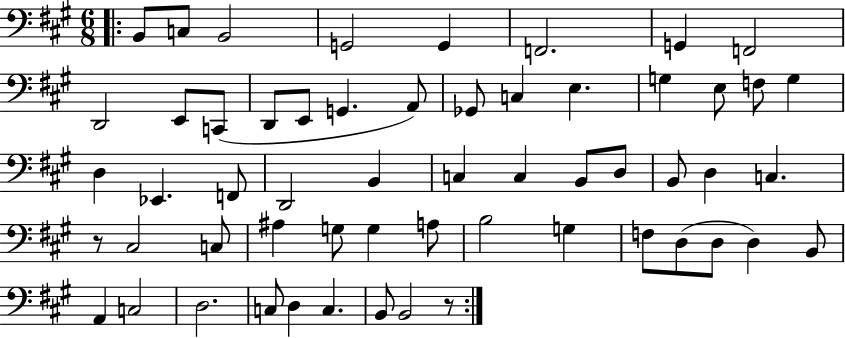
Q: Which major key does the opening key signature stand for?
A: A major